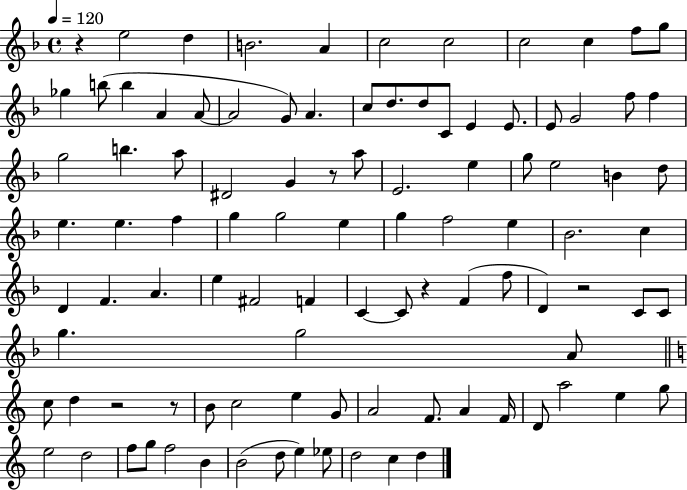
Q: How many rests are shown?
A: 6